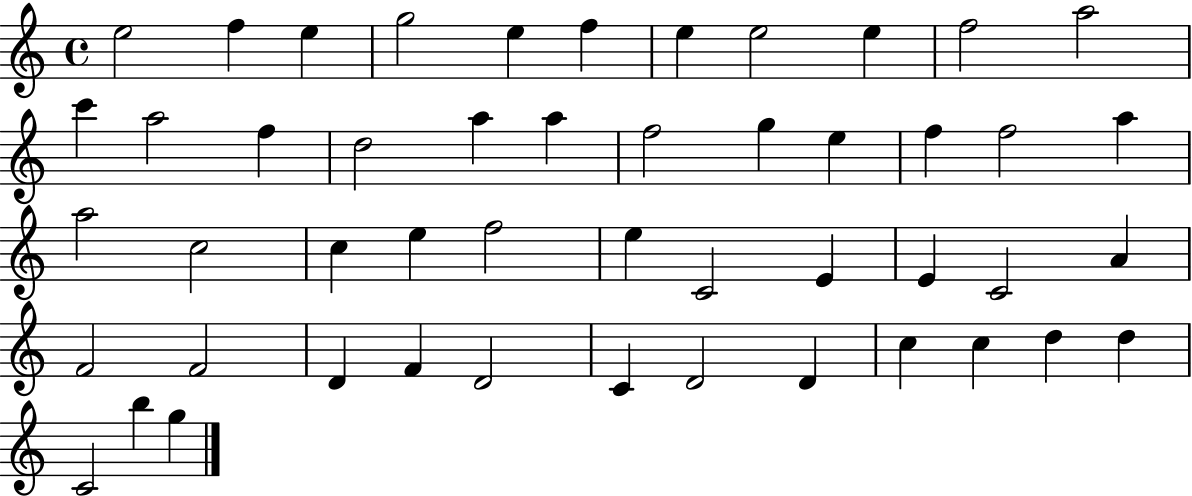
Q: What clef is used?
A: treble